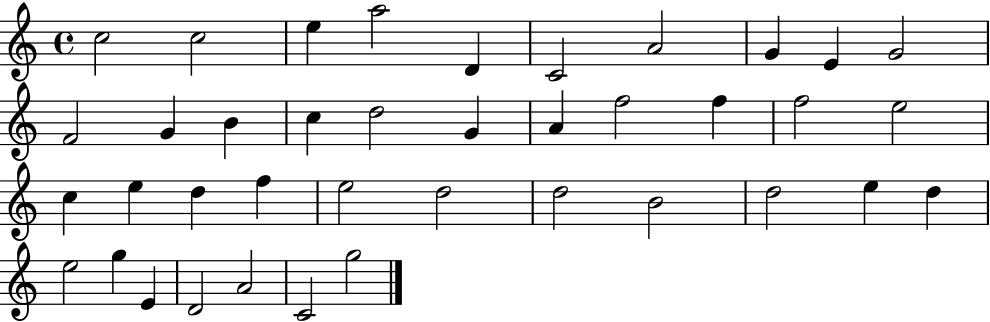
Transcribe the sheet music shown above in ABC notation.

X:1
T:
M:C
L:1/8
K:C
c4 c4 | e2 a4 D2 | C4 A4 | G2 E2 G4 |
F4 G2 B2 | c2 d4 G2 | A2 f4 f2 | f4 e4 |
c2 e2 d2 f2 | e4 d4 | d4 B4 | d4 e2 d2 |
e4 g2 E2 | D4 A4 | C4 g4 |]